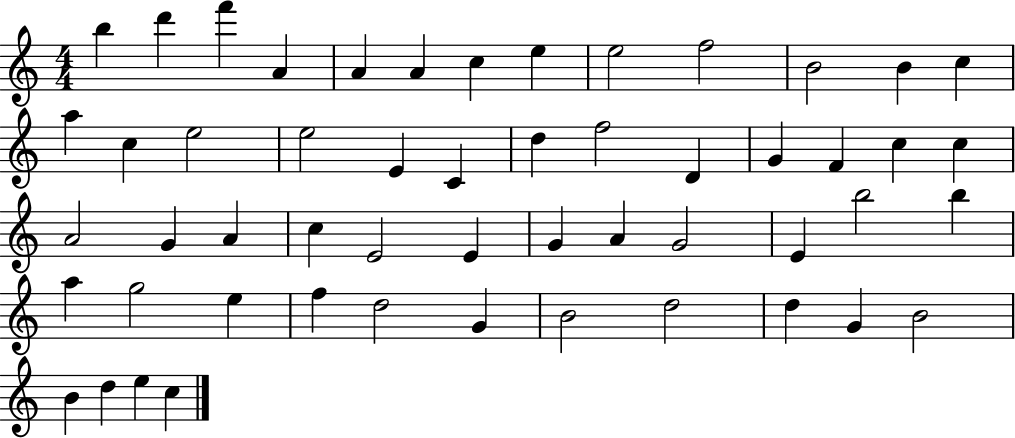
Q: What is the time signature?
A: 4/4